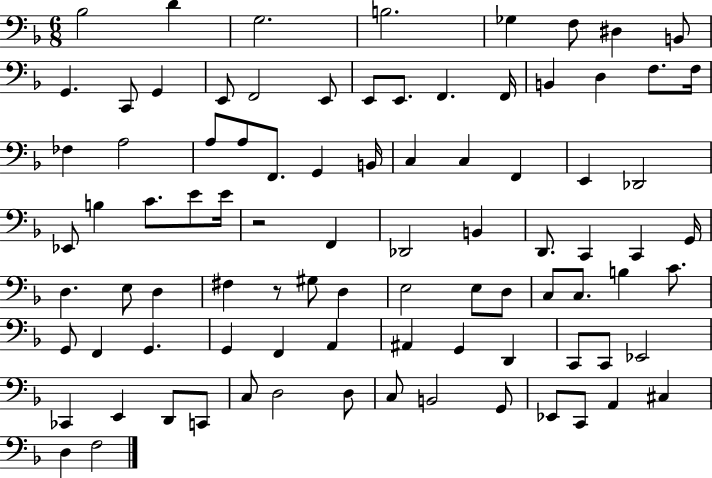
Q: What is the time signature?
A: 6/8